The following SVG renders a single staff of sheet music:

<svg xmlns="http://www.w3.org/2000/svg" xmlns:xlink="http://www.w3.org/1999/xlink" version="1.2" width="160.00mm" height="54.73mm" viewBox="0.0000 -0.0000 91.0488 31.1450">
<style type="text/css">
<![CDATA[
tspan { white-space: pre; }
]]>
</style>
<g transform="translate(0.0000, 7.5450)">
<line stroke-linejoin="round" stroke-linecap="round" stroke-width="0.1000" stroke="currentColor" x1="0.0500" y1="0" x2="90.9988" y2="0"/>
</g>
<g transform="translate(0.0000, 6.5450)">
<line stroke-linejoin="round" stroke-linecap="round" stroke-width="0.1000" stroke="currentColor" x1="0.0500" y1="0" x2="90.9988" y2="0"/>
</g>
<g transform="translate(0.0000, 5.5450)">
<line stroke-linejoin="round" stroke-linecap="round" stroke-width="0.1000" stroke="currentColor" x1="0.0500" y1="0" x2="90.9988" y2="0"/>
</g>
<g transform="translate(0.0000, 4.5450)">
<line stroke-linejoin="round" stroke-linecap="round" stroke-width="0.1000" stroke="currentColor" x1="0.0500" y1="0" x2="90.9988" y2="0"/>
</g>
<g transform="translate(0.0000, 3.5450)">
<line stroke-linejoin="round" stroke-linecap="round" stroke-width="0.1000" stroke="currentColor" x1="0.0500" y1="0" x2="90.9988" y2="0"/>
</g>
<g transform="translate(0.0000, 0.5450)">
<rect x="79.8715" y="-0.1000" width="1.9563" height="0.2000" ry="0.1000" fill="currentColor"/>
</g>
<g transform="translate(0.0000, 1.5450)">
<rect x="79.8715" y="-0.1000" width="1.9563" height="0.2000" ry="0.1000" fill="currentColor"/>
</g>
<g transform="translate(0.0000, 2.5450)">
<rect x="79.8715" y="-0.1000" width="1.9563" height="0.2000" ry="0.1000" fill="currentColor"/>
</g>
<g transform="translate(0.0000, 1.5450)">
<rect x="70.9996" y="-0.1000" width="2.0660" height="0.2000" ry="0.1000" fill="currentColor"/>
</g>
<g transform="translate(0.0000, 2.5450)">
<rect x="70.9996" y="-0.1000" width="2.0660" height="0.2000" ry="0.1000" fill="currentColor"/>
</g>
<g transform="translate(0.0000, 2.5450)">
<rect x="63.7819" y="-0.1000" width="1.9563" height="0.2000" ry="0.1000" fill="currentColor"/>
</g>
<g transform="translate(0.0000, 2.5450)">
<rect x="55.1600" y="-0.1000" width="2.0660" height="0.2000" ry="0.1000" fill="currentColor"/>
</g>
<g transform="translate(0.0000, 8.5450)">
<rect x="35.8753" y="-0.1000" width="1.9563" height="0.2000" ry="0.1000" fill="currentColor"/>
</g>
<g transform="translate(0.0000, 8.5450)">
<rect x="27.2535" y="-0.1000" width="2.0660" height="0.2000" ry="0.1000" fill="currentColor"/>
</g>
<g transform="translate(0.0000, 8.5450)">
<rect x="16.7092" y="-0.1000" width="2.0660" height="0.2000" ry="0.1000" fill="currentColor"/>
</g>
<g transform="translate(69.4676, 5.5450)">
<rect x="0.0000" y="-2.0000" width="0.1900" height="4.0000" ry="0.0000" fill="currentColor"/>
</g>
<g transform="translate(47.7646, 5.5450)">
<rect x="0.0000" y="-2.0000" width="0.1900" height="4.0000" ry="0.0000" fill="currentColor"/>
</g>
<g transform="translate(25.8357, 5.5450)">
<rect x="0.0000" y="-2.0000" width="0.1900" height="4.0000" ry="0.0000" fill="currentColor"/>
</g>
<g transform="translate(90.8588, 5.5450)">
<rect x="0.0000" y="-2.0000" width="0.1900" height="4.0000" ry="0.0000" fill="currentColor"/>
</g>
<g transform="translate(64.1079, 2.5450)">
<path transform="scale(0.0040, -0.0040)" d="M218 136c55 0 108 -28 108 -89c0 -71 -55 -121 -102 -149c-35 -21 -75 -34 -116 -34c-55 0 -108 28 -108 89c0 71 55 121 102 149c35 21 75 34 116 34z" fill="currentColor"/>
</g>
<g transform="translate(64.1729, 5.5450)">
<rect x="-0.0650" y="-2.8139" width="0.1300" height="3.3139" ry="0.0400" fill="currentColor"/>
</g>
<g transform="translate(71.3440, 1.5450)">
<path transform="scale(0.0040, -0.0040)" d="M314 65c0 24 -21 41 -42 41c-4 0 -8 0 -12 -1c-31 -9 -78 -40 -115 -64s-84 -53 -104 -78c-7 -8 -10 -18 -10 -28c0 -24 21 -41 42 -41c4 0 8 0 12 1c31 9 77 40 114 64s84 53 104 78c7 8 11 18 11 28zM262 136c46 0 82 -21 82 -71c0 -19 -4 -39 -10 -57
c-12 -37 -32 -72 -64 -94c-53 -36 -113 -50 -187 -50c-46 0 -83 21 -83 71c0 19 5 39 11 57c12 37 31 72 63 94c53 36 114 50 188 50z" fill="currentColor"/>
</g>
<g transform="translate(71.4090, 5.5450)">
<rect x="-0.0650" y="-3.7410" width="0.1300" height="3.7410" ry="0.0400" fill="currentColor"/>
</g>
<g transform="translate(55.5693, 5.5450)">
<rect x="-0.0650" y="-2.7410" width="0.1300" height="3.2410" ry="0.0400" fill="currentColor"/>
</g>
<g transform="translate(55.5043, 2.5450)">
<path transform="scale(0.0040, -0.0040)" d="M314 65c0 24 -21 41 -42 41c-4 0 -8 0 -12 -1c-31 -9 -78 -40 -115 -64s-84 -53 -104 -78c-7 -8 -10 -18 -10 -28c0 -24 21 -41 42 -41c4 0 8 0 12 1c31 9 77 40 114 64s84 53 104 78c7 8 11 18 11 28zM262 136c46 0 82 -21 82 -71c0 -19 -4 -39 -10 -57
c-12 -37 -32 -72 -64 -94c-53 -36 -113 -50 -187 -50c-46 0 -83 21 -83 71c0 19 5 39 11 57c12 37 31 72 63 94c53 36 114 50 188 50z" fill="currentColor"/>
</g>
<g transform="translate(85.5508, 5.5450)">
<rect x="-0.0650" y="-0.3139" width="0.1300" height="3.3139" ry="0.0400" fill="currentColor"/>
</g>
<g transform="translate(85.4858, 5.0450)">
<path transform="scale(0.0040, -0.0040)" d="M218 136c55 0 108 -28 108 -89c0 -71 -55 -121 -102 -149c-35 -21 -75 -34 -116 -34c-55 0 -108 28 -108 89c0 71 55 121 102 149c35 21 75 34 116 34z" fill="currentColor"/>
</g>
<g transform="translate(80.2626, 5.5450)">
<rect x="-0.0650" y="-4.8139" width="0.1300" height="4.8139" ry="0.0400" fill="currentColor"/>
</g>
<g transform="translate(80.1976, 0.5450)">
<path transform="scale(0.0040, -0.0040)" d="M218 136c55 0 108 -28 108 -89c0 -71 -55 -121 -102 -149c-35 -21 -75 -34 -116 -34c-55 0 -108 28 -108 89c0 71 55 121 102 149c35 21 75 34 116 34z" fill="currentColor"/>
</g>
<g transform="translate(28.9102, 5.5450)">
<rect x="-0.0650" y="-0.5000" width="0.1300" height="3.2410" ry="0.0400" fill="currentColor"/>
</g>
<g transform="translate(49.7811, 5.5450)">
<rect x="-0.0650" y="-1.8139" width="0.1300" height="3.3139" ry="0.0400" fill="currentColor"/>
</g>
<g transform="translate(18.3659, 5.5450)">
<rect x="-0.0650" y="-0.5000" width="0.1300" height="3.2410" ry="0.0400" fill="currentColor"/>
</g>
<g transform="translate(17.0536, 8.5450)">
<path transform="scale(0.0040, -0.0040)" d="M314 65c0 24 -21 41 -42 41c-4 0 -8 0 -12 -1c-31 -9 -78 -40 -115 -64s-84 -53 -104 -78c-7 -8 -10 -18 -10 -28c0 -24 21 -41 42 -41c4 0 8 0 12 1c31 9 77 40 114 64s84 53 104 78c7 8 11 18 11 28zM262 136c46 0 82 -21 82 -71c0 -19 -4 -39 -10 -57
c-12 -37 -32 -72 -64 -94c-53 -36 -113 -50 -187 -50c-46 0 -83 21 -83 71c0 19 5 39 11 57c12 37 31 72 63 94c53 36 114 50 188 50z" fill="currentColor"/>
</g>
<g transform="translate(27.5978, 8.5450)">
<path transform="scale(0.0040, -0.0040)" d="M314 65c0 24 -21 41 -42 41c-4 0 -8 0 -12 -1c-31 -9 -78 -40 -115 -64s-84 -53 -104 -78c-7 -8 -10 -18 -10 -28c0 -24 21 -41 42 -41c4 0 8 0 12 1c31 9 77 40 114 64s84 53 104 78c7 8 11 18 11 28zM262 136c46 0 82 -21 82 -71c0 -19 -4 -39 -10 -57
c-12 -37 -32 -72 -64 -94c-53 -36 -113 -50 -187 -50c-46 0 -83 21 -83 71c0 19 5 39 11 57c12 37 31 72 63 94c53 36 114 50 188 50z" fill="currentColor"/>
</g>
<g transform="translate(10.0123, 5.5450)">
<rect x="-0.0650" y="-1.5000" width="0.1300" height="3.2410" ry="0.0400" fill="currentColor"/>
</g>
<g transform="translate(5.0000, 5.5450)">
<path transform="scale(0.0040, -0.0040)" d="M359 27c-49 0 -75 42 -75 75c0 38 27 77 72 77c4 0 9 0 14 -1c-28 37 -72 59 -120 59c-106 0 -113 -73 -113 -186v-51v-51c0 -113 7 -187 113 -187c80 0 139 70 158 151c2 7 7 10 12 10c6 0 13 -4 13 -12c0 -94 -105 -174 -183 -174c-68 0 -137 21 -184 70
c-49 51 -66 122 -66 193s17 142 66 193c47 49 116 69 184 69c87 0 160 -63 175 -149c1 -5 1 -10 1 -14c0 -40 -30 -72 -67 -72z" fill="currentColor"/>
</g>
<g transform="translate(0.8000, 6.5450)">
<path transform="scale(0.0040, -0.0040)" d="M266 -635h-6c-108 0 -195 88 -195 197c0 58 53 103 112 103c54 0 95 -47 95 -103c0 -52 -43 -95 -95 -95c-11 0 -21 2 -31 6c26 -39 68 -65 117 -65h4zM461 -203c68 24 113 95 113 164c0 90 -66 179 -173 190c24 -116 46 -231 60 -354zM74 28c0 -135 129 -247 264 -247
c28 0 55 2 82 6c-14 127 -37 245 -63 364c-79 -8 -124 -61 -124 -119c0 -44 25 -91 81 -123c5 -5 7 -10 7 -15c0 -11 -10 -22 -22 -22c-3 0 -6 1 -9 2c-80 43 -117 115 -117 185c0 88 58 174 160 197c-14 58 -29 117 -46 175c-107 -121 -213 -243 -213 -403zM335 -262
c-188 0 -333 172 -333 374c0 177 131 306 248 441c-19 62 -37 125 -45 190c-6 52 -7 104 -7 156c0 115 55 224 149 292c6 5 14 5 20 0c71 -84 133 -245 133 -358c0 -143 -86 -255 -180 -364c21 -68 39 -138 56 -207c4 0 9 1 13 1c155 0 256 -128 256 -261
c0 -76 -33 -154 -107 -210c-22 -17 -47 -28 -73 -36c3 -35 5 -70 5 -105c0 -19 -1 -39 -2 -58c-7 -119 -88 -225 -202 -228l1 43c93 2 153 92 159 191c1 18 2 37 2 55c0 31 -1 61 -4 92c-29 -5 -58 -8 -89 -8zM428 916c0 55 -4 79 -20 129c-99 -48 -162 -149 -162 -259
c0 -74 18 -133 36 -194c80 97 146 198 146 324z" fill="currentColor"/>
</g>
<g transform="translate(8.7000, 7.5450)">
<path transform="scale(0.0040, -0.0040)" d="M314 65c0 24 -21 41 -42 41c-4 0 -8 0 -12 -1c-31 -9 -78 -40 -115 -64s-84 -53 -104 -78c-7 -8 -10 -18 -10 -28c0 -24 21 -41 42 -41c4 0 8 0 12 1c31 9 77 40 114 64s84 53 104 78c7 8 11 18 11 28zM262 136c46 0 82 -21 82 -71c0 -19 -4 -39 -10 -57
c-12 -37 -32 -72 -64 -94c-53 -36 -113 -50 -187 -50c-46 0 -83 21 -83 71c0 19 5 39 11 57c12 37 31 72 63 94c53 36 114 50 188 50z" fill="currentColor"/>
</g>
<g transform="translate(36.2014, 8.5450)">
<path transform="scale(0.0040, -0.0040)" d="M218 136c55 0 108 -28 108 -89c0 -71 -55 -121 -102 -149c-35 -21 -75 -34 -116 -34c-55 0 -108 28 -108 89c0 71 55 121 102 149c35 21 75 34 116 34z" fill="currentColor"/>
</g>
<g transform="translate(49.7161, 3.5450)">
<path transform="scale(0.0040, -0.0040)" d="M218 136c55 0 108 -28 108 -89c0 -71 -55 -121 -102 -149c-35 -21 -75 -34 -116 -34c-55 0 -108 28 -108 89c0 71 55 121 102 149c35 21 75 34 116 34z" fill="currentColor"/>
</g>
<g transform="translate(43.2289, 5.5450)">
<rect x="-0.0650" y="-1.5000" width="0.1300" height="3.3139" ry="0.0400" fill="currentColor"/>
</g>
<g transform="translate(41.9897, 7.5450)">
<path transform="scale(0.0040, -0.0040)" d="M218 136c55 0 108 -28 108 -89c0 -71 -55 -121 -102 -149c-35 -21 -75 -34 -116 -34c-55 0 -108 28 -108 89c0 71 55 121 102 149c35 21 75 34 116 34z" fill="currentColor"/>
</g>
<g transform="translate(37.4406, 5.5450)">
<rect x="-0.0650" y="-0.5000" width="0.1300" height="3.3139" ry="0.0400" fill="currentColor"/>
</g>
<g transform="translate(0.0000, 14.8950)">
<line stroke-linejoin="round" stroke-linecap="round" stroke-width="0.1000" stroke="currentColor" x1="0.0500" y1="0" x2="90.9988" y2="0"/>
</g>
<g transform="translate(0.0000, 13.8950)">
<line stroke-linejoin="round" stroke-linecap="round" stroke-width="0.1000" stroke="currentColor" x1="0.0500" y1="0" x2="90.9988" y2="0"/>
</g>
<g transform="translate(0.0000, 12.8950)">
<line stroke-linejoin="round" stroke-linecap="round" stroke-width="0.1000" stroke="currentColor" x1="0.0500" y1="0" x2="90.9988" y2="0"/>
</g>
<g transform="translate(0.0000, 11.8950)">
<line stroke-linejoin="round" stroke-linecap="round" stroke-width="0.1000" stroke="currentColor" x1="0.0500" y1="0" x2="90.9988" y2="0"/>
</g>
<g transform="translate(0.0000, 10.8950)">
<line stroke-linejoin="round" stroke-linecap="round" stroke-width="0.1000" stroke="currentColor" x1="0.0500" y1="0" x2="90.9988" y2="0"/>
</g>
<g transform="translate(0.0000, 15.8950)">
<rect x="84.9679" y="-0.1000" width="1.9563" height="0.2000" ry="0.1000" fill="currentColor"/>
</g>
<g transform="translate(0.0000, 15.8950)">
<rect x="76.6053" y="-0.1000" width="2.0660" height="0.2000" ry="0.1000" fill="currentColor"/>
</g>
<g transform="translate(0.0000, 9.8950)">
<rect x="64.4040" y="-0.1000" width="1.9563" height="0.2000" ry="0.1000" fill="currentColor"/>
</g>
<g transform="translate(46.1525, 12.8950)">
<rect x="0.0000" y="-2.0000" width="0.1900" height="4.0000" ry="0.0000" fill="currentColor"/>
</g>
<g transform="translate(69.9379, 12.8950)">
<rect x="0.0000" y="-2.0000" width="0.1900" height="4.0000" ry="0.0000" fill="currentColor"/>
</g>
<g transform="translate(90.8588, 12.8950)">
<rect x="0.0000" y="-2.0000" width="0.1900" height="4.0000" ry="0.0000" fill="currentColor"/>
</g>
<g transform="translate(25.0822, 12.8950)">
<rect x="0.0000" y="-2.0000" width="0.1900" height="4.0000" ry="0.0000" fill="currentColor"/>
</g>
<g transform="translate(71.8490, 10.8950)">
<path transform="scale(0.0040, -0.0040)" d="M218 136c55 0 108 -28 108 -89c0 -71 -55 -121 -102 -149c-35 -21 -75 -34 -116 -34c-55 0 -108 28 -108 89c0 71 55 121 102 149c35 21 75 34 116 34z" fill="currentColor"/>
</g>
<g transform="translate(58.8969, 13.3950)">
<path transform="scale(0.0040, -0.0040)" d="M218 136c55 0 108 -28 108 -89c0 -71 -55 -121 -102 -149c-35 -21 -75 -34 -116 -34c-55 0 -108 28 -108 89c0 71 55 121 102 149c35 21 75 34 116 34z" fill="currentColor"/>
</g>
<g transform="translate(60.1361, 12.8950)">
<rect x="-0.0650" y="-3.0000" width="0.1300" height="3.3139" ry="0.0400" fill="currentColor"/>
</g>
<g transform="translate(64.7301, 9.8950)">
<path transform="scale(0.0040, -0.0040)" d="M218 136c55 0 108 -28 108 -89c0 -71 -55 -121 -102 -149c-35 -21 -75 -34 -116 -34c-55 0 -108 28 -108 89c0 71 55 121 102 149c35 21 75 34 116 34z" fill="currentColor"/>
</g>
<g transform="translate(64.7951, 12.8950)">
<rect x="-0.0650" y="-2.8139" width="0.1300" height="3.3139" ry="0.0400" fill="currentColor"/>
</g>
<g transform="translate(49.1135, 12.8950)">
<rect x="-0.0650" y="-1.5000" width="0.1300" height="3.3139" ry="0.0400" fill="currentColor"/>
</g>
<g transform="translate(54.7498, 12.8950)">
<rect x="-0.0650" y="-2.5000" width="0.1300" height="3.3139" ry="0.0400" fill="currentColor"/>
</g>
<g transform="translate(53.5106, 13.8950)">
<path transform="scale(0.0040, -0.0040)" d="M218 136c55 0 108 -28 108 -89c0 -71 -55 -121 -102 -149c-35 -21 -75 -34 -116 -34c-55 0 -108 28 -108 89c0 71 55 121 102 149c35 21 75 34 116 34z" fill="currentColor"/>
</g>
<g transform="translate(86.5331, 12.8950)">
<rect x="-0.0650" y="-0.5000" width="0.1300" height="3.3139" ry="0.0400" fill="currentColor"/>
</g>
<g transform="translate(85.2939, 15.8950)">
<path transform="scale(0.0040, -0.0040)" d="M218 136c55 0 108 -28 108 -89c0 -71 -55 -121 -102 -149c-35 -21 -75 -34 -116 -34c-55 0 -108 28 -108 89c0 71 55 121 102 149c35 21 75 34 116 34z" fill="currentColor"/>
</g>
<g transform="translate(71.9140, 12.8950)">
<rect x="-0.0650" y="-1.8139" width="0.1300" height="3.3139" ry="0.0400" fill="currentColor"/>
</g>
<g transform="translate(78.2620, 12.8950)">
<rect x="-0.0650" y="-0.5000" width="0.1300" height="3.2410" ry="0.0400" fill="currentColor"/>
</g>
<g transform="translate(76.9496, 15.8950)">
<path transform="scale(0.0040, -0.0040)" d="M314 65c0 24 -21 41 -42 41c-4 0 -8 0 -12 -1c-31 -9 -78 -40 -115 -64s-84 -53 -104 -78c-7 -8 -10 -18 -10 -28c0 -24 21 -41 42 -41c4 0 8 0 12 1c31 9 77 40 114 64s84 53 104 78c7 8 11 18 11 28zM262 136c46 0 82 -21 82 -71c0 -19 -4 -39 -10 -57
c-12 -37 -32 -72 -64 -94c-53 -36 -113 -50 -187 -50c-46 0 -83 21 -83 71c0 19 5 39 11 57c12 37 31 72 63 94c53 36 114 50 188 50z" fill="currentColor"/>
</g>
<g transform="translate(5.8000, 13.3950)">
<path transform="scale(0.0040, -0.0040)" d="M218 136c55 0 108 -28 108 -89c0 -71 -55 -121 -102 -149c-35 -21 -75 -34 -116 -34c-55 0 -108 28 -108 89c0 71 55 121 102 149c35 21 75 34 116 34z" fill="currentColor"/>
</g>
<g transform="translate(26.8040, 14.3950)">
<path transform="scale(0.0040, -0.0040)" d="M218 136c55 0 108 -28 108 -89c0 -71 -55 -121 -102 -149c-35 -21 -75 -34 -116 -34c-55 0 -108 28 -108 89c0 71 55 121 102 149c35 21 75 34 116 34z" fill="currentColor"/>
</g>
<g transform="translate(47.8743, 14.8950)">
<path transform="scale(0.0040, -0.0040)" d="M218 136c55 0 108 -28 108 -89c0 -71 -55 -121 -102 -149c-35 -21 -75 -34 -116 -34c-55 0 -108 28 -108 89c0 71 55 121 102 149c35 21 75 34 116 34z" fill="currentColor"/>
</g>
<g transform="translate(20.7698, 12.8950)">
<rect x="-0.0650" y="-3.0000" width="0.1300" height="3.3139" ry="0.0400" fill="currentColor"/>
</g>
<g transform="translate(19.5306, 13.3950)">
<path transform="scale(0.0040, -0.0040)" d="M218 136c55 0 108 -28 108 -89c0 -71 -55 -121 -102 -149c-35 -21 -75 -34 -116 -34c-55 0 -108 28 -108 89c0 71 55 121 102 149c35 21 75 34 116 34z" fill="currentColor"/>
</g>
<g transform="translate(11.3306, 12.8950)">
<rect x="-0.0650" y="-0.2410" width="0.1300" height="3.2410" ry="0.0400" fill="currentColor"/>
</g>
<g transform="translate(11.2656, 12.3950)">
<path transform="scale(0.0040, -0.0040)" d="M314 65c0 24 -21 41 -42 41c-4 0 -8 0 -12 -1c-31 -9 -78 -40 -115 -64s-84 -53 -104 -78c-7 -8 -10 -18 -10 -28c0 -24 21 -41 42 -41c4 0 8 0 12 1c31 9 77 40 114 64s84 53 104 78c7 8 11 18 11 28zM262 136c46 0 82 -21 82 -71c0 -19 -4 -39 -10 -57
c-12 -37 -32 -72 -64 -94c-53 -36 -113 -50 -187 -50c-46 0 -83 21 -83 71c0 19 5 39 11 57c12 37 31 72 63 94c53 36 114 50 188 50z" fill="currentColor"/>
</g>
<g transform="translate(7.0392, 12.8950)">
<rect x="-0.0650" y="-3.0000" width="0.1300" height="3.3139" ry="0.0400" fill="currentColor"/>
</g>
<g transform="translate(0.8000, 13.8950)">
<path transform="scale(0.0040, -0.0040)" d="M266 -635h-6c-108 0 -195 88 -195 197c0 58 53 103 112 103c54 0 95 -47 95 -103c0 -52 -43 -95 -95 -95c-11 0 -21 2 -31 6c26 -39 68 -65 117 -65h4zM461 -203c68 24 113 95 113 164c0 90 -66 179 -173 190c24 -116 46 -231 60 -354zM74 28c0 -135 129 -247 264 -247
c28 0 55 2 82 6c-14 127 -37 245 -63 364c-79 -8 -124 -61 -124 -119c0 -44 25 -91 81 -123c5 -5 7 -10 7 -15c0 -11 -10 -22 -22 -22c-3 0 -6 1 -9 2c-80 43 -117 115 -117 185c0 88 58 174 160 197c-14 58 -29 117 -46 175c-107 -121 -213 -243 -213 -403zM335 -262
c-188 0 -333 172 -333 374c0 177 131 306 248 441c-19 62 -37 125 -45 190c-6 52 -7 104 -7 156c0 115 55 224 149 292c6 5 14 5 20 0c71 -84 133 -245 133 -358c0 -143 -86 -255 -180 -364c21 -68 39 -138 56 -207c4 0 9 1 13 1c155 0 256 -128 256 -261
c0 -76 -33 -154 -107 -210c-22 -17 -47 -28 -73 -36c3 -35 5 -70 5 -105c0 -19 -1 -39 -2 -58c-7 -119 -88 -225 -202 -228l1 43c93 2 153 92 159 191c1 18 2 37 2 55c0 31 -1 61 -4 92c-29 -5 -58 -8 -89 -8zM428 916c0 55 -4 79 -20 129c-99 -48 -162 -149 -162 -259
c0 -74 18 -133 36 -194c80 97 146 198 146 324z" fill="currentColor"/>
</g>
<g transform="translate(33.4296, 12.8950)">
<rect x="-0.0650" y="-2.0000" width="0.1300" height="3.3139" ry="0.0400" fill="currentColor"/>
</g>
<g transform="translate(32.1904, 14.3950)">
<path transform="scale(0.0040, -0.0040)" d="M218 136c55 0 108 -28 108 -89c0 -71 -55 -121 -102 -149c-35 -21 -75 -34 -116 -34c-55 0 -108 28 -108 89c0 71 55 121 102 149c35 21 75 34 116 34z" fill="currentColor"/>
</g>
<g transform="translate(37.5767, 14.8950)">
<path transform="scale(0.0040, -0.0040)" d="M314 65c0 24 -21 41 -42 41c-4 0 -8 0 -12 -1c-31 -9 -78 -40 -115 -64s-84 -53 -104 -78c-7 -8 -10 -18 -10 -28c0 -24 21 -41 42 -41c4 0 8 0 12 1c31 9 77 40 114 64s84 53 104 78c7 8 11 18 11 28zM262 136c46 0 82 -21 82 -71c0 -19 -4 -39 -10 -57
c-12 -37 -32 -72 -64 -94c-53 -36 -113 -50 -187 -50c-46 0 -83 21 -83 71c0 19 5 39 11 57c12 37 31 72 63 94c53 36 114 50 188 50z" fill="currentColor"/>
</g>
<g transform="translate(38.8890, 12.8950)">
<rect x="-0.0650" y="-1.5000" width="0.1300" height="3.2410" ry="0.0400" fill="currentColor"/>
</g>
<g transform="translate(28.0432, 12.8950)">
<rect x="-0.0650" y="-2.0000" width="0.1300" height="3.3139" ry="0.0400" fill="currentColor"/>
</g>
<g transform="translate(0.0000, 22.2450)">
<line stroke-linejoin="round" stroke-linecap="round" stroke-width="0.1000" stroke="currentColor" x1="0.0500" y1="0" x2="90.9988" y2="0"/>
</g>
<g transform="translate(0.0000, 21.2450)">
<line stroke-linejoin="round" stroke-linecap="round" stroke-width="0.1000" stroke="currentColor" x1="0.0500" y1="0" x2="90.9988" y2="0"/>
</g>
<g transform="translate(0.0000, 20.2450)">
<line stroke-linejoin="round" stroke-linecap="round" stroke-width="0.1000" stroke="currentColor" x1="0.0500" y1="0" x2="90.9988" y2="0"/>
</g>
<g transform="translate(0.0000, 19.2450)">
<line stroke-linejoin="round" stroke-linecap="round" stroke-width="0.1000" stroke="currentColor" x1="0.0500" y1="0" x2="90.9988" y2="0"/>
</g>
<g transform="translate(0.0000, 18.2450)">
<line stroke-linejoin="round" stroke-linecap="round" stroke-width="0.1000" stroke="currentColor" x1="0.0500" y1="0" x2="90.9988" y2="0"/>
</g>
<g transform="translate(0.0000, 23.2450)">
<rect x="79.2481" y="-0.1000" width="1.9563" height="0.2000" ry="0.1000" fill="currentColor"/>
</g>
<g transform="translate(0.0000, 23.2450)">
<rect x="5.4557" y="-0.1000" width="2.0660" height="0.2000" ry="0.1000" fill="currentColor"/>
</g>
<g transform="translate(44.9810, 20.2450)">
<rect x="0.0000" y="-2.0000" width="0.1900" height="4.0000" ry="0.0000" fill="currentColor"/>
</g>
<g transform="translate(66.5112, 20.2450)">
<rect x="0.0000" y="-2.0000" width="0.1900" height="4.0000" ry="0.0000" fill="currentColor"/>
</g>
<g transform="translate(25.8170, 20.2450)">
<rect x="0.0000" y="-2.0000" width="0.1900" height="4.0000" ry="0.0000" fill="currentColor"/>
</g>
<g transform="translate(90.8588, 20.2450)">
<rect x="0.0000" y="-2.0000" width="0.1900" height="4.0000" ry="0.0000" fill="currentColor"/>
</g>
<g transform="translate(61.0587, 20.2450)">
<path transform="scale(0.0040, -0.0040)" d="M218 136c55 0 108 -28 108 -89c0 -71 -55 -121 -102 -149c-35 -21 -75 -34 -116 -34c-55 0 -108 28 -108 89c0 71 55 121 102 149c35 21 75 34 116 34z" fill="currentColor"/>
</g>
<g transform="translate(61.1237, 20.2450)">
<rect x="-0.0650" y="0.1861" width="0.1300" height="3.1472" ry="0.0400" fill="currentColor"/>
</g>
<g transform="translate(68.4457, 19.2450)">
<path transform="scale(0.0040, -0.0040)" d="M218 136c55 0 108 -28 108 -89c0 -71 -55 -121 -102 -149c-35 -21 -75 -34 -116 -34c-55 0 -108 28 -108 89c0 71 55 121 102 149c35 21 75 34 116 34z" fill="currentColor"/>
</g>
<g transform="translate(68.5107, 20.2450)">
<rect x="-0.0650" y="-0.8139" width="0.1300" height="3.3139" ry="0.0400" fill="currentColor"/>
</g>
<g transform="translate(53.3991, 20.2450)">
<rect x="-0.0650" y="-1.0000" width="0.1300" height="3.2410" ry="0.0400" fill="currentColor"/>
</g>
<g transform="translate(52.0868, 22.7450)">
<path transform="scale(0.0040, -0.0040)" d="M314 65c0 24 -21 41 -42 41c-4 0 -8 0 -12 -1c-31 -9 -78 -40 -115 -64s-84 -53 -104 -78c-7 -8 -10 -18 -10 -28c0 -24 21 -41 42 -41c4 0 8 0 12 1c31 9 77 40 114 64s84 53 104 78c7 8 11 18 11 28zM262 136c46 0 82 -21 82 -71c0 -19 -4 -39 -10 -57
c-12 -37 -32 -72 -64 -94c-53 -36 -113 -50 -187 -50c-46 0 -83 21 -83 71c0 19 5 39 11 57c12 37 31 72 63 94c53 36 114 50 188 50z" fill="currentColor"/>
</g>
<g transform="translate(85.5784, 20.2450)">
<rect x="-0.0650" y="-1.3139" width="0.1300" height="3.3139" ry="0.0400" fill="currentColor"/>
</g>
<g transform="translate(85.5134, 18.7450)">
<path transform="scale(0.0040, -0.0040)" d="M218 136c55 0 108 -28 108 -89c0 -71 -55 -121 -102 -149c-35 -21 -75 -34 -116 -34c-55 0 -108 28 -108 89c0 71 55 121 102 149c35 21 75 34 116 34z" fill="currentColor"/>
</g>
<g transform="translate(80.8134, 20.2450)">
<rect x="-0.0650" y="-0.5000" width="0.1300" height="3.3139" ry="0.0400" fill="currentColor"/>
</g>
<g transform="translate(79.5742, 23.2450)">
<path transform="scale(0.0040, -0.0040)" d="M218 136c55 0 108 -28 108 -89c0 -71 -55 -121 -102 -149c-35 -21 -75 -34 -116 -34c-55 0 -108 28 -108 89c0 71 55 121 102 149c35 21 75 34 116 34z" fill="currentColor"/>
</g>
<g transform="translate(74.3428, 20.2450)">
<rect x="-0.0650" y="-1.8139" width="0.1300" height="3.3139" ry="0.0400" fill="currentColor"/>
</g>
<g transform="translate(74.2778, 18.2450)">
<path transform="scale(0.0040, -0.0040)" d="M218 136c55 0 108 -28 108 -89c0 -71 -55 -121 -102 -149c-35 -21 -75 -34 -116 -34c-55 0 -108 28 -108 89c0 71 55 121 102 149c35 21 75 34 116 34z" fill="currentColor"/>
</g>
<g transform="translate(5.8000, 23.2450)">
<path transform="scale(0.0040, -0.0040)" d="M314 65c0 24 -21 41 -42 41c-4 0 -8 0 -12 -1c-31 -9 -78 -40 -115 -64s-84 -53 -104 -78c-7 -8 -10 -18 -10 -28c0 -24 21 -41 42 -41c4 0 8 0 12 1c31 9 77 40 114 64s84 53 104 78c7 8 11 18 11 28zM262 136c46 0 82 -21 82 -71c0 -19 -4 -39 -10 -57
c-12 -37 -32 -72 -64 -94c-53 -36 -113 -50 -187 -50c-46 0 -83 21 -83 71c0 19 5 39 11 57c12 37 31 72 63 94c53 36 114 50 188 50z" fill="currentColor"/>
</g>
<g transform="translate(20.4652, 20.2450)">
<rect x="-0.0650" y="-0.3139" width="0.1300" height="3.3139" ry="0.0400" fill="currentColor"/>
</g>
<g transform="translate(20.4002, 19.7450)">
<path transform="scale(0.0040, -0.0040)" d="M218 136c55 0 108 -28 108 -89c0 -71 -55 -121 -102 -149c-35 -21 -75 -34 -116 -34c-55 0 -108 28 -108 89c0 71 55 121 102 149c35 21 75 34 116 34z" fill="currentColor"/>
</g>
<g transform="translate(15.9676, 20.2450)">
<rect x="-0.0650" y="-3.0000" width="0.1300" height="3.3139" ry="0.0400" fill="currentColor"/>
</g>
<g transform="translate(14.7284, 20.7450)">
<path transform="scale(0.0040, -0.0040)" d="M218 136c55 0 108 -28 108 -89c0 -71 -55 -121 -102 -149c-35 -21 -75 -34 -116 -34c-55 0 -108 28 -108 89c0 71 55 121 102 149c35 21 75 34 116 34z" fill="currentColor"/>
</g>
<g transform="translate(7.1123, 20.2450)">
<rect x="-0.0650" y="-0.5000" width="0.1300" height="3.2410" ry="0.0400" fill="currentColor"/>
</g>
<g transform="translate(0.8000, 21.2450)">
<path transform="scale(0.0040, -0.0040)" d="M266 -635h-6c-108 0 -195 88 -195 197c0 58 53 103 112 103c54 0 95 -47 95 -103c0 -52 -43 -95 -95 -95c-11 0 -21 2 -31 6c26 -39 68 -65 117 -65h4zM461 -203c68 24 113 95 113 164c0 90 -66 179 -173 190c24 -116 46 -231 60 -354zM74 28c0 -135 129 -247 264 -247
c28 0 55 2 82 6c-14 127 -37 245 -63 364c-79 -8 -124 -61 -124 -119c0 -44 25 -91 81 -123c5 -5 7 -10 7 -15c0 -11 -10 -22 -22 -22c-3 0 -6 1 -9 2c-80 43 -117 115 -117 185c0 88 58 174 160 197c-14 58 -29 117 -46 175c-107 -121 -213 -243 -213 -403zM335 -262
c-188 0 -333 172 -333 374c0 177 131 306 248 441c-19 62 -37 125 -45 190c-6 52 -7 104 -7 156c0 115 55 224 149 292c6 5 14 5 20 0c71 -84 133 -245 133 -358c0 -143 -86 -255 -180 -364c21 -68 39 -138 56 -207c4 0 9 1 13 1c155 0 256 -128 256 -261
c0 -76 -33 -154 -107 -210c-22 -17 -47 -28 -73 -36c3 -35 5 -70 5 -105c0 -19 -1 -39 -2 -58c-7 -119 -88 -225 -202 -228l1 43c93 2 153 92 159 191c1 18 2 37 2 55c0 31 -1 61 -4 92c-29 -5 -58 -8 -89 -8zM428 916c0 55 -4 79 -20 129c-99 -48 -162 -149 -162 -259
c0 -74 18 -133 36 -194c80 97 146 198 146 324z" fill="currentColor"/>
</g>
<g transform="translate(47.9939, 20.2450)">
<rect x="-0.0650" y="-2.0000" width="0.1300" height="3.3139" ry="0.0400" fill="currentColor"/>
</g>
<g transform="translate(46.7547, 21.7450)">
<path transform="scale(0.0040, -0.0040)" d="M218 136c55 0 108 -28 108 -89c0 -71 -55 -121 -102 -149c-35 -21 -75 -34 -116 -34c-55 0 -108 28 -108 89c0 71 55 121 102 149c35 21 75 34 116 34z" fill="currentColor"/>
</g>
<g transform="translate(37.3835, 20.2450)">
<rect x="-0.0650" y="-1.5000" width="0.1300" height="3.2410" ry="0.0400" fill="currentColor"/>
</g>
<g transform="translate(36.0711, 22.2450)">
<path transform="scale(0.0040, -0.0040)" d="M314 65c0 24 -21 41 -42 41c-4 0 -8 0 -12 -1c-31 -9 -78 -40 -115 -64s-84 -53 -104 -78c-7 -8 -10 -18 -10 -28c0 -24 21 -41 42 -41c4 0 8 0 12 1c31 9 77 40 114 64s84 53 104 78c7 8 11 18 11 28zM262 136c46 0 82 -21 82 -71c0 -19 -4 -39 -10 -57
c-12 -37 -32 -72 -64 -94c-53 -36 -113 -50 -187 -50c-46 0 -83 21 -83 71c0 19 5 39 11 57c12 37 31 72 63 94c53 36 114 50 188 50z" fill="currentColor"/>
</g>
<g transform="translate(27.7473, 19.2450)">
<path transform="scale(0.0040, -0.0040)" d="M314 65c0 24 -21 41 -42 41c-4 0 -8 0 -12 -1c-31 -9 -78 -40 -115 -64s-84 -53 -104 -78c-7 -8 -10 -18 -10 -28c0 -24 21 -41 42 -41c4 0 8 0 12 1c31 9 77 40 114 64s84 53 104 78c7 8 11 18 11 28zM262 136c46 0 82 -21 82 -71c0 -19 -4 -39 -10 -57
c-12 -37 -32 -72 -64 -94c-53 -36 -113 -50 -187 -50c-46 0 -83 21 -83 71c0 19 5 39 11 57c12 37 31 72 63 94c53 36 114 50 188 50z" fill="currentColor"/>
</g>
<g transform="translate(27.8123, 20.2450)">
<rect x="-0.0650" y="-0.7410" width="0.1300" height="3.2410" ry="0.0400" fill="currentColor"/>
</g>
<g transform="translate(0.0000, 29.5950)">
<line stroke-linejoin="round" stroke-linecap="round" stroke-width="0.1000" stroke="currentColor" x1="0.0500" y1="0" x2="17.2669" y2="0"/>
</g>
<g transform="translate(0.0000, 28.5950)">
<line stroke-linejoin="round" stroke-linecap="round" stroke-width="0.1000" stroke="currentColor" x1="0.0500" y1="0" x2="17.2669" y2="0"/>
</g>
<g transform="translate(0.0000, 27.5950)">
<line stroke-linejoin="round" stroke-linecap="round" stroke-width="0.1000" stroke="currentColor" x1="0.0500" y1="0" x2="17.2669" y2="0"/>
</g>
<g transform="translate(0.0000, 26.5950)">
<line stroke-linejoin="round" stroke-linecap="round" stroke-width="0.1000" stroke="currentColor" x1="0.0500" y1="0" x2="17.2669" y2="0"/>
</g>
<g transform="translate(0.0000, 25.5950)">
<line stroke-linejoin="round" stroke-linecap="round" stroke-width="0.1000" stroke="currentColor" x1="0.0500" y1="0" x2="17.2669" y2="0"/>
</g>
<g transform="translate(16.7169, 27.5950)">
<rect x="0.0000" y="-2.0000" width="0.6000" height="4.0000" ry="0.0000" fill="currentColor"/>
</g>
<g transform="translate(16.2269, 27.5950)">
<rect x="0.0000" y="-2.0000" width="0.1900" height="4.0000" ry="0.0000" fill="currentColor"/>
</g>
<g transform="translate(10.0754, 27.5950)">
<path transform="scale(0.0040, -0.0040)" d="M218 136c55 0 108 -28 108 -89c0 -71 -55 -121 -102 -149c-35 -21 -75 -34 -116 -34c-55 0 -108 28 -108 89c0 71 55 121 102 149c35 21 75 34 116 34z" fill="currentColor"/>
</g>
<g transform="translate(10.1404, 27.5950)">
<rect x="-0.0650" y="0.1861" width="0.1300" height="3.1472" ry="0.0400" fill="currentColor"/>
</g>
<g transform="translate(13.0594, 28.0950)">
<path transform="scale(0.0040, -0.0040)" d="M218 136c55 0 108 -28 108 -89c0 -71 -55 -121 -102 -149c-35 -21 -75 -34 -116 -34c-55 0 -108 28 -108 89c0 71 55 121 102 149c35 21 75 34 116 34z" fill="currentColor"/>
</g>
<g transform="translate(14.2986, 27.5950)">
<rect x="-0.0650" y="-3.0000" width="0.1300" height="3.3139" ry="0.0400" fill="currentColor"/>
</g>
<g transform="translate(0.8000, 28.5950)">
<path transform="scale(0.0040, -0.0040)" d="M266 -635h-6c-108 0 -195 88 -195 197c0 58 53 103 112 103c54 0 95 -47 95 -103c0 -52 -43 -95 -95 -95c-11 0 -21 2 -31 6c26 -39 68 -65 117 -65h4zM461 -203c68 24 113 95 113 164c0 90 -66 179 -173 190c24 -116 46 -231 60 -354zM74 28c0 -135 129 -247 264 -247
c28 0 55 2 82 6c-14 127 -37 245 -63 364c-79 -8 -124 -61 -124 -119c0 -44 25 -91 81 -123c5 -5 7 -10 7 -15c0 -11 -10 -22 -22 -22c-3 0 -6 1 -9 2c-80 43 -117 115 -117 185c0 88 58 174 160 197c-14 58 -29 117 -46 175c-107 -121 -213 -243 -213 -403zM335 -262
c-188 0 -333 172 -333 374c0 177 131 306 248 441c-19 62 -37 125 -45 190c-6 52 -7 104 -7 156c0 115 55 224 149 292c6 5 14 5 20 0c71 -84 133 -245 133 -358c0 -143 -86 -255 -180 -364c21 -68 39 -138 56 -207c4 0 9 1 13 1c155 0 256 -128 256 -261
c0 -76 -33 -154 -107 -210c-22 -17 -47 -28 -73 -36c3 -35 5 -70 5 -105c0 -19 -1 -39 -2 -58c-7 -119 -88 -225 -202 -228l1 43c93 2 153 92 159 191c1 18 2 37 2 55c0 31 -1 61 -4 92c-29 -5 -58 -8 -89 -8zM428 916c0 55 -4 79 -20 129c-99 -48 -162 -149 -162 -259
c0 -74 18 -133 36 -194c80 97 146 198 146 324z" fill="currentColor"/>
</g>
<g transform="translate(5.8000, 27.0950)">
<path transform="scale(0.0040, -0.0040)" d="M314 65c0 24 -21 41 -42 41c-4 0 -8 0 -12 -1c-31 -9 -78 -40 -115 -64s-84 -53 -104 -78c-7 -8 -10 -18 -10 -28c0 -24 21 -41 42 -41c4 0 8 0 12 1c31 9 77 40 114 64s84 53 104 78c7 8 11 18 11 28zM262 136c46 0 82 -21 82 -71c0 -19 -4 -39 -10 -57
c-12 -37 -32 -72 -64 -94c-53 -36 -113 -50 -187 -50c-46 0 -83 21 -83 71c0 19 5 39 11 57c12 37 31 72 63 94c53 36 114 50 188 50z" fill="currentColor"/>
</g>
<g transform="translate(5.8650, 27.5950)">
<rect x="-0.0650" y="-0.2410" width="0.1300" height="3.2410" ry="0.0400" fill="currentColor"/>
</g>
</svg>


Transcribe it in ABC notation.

X:1
T:
M:C
L:1/8
K:C
E4 C4 | C4 C2 E2 | f2 a4 a2 | c'4 e'2 c2 |
A2 c4 A2 | F2 F2 E4 | E2 G2 A2 a2 | f2 C4 C2 |
C4 A2 c2 | d4 E4 | F2 D4 B2 | d2 f2 C2 e2 |
c4 B2 A2 |]